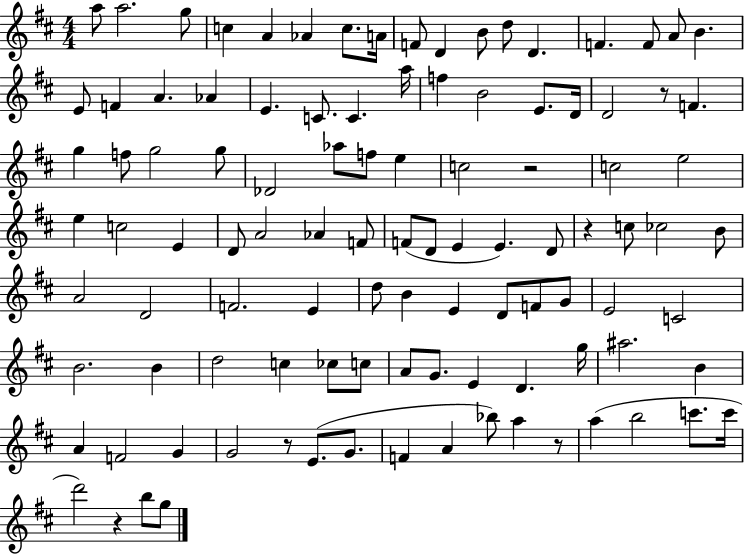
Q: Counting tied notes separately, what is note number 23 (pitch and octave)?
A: C4